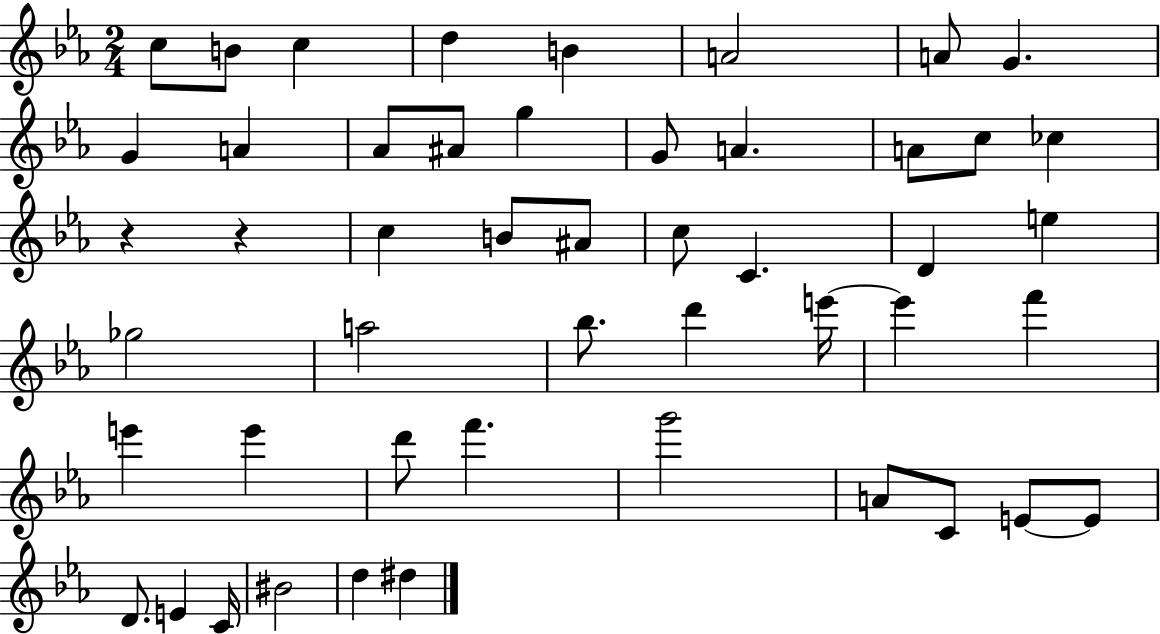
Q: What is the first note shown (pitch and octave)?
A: C5